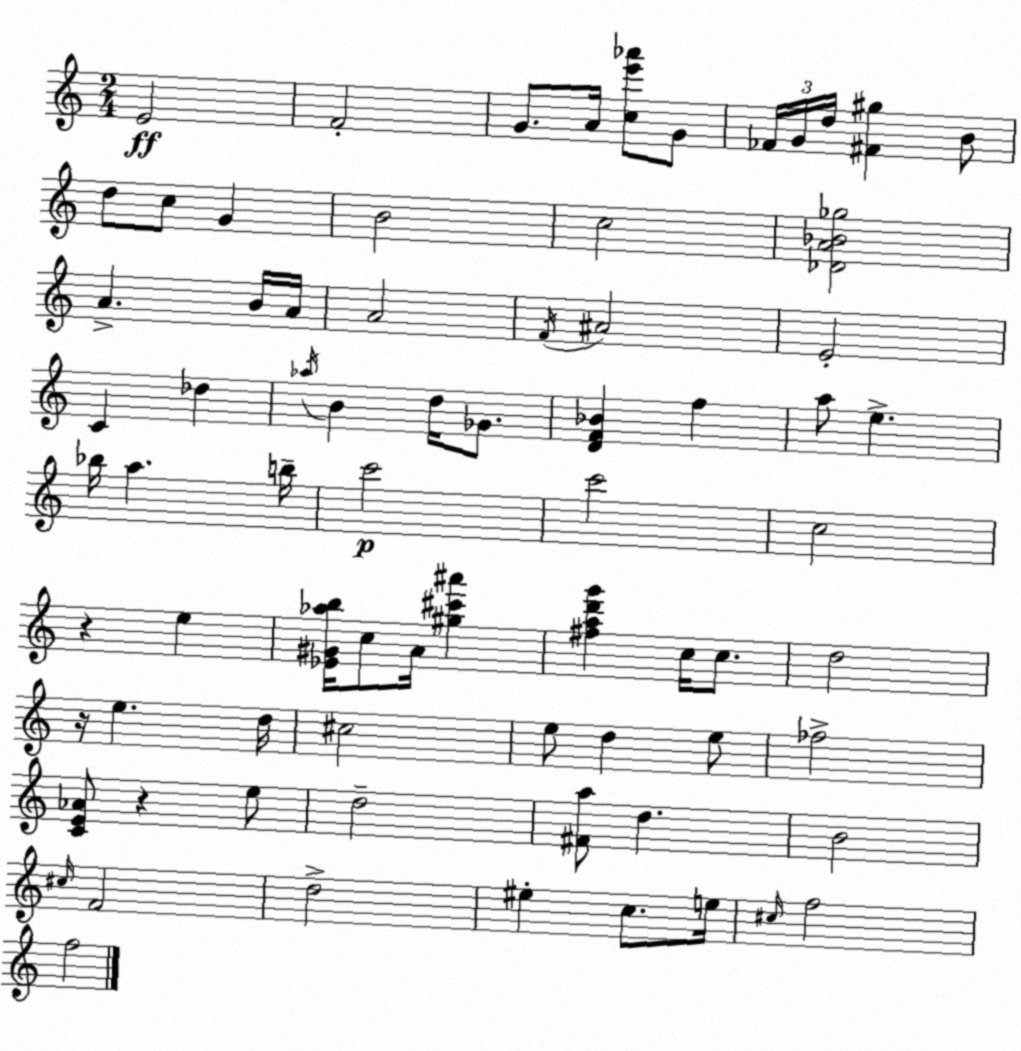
X:1
T:
M:2/4
L:1/8
K:C
!ff!E4 | .F4 | G3/2 A/2 [ce'_a'] G | (3_F/2 G/2 d/2 [^F^g]2 B |
d c G2 | B4 | c4 | [_DA_B_g]4 |
!accent!A3 B/2 A/2 | A4 | {/F/2} ^A4 | .E4 |
C2 _d2 | {/_a/2} B2 d/2 _G3/2 | [DF_B]2 f2 | a !accent!e3 |
_b/2 a3 !tenuto!=b/2 | !p!c'4 | c'4 | c4 |
z2 e2 | [_E^G_ab]/2 c =A/2 [^g^c'^a']2 | [^fad'g']2 c/2 c3/2 | d4 |
z/2 e3 d/2 | ^c4 | e d2 e | !accent!_f4 |
[CE_A] z2 e | !tenuto!d4 | [^Fa] d3 | B4 |
{^c/2} F4 | !accent!d4 | .^e2 c3/2 =e/2 | {^c/2} f4 |
f4 |]